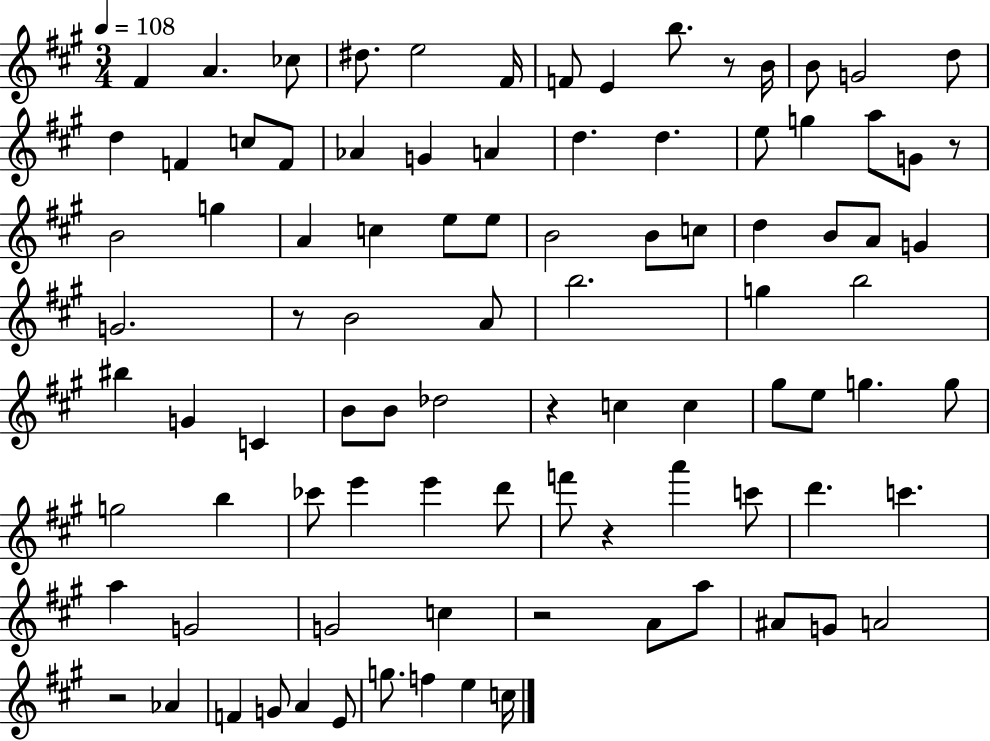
F#4/q A4/q. Cb5/e D#5/e. E5/h F#4/s F4/e E4/q B5/e. R/e B4/s B4/e G4/h D5/e D5/q F4/q C5/e F4/e Ab4/q G4/q A4/q D5/q. D5/q. E5/e G5/q A5/e G4/e R/e B4/h G5/q A4/q C5/q E5/e E5/e B4/h B4/e C5/e D5/q B4/e A4/e G4/q G4/h. R/e B4/h A4/e B5/h. G5/q B5/h B#5/q G4/q C4/q B4/e B4/e Db5/h R/q C5/q C5/q G#5/e E5/e G5/q. G5/e G5/h B5/q Cb6/e E6/q E6/q D6/e F6/e R/q A6/q C6/e D6/q. C6/q. A5/q G4/h G4/h C5/q R/h A4/e A5/e A#4/e G4/e A4/h R/h Ab4/q F4/q G4/e A4/q E4/e G5/e. F5/q E5/q C5/s